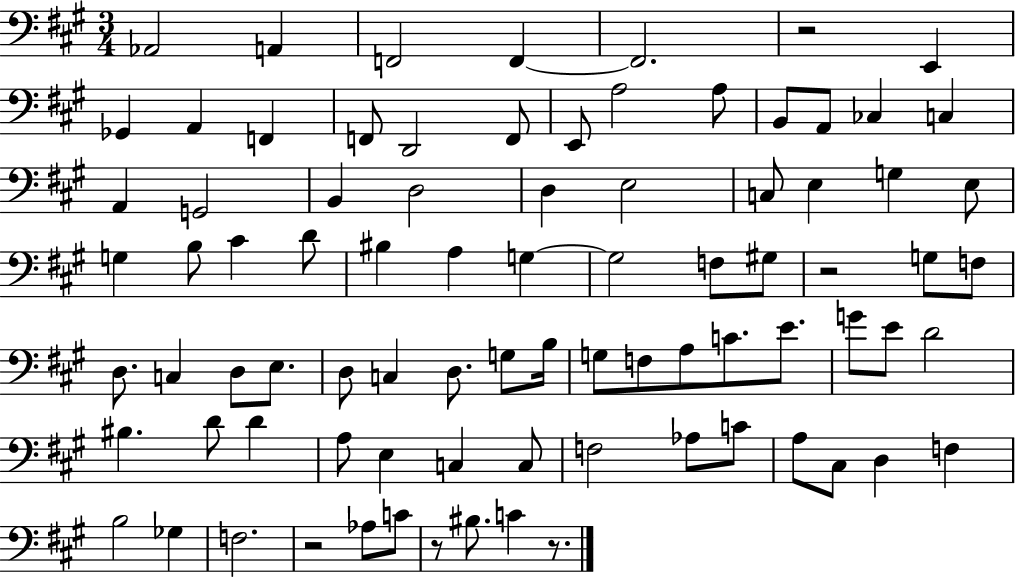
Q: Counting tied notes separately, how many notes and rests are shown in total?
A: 84